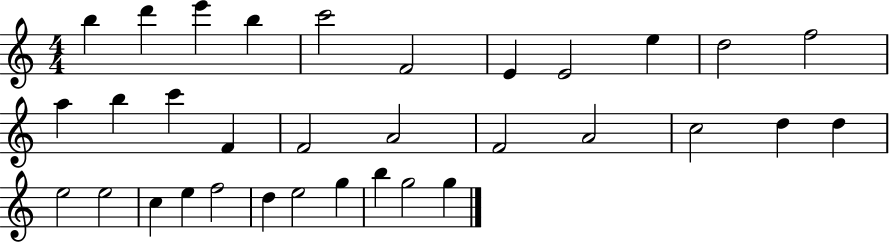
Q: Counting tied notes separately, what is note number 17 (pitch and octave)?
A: A4